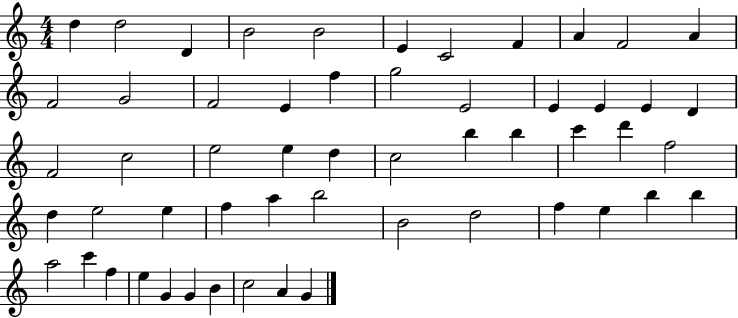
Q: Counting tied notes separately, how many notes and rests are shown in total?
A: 55